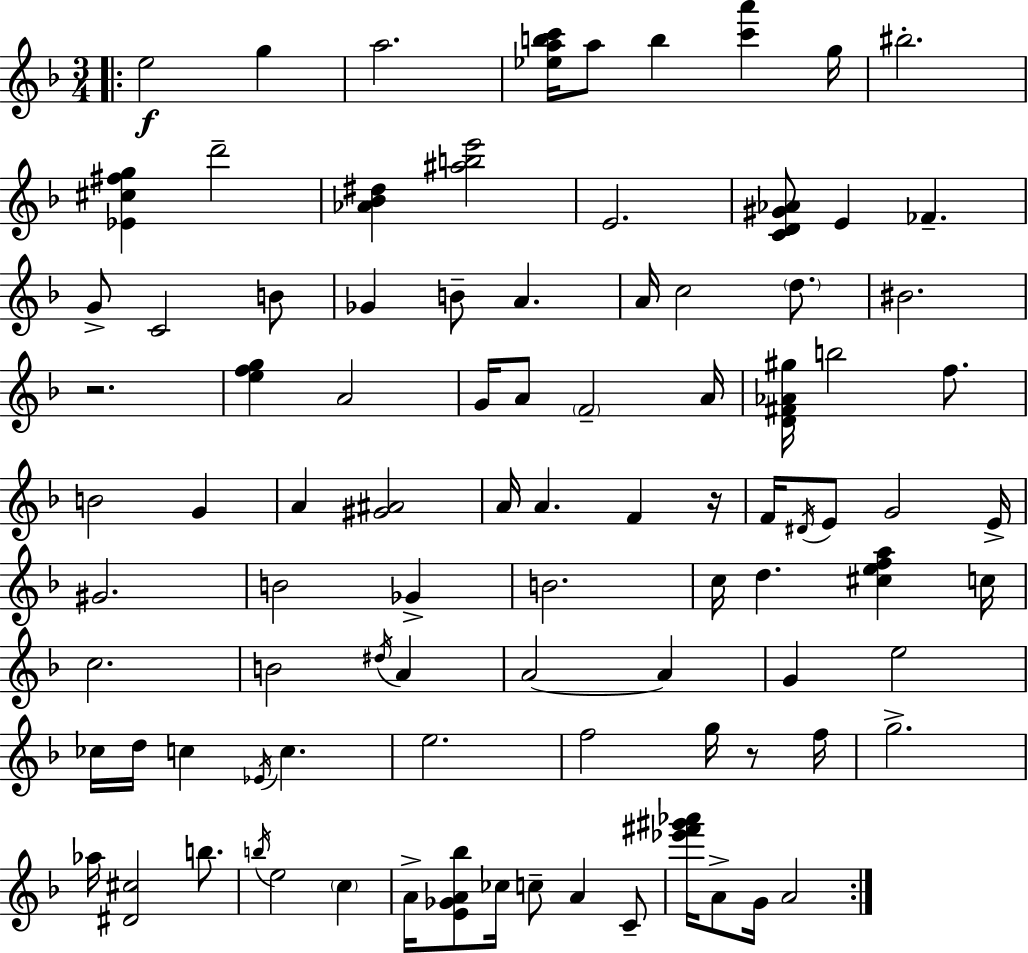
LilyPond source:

{
  \clef treble
  \numericTimeSignature
  \time 3/4
  \key f \major
  \repeat volta 2 { \bar ".|:" e''2\f g''4 | a''2. | <ees'' a'' b'' c'''>16 a''8 b''4 <c''' a'''>4 g''16 | bis''2.-. | \break <ees' cis'' fis'' g''>4 d'''2-- | <aes' bes' dis''>4 <ais'' b'' e'''>2 | e'2. | <c' d' gis' aes'>8 e'4 fes'4.-- | \break g'8-> c'2 b'8 | ges'4 b'8-- a'4. | a'16 c''2 \parenthesize d''8. | bis'2. | \break r2. | <e'' f'' g''>4 a'2 | g'16 a'8 \parenthesize f'2-- a'16 | <d' fis' aes' gis''>16 b''2 f''8. | \break b'2 g'4 | a'4 <gis' ais'>2 | a'16 a'4. f'4 r16 | f'16 \acciaccatura { dis'16 } e'8 g'2 e'16-> | \break gis'2. | b'2 ges'4-> | b'2. | c''16 d''4. <cis'' e'' f'' a''>4 c''16 | \break c''2. | b'2 \acciaccatura { dis''16 } a'4 | a'2~ a'4 | g'4 e''2 | \break ces''16 d''16 c''4 \acciaccatura { ees'16 } c''4. | e''2. | f''2 g''16 r8 f''16 | g''2.-> | \break aes''16 <dis' cis''>2 b''8. | \acciaccatura { b''16 } e''2 \parenthesize c''4 | a'16-> <e' ges' a' bes''>8 ces''16 c''8-- a'4 c'8-- | <ees''' fis''' gis''' aes'''>16 a'8-> g'16 a'2 | \break }
}